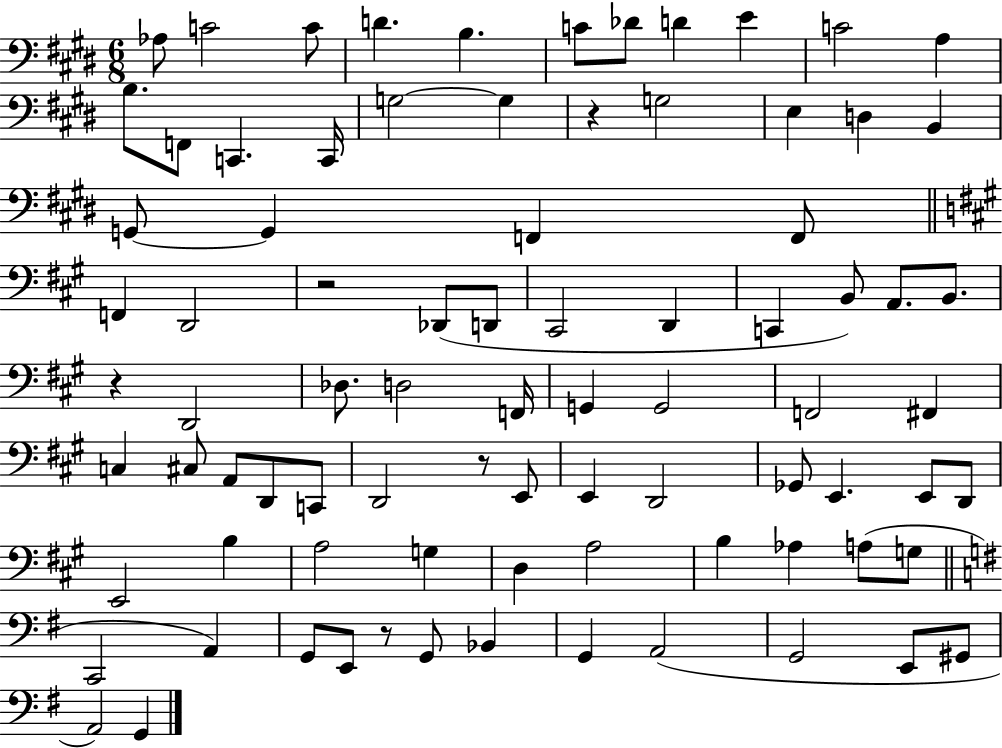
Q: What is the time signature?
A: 6/8